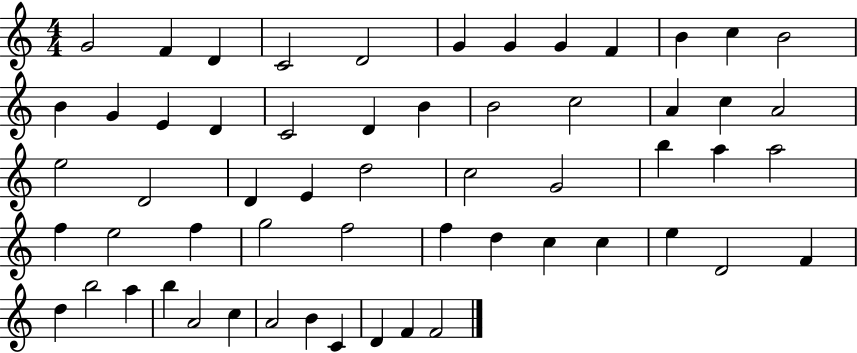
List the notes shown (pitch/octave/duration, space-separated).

G4/h F4/q D4/q C4/h D4/h G4/q G4/q G4/q F4/q B4/q C5/q B4/h B4/q G4/q E4/q D4/q C4/h D4/q B4/q B4/h C5/h A4/q C5/q A4/h E5/h D4/h D4/q E4/q D5/h C5/h G4/h B5/q A5/q A5/h F5/q E5/h F5/q G5/h F5/h F5/q D5/q C5/q C5/q E5/q D4/h F4/q D5/q B5/h A5/q B5/q A4/h C5/q A4/h B4/q C4/q D4/q F4/q F4/h